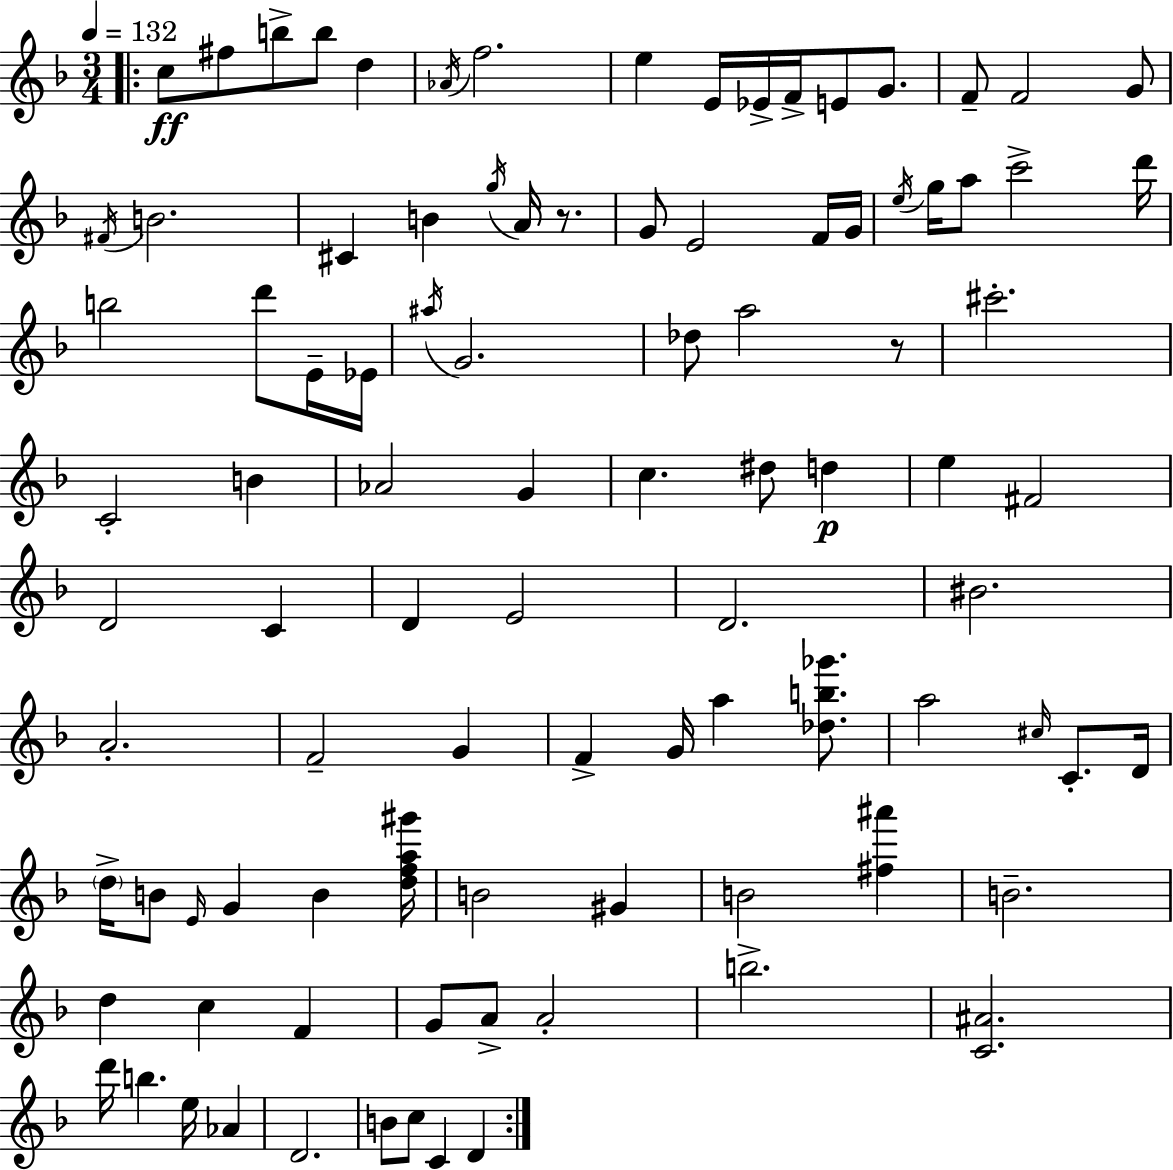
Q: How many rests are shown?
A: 2